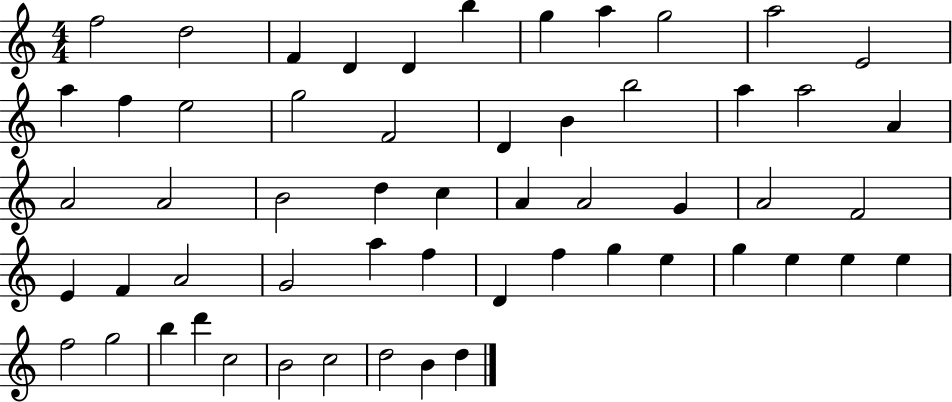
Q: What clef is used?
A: treble